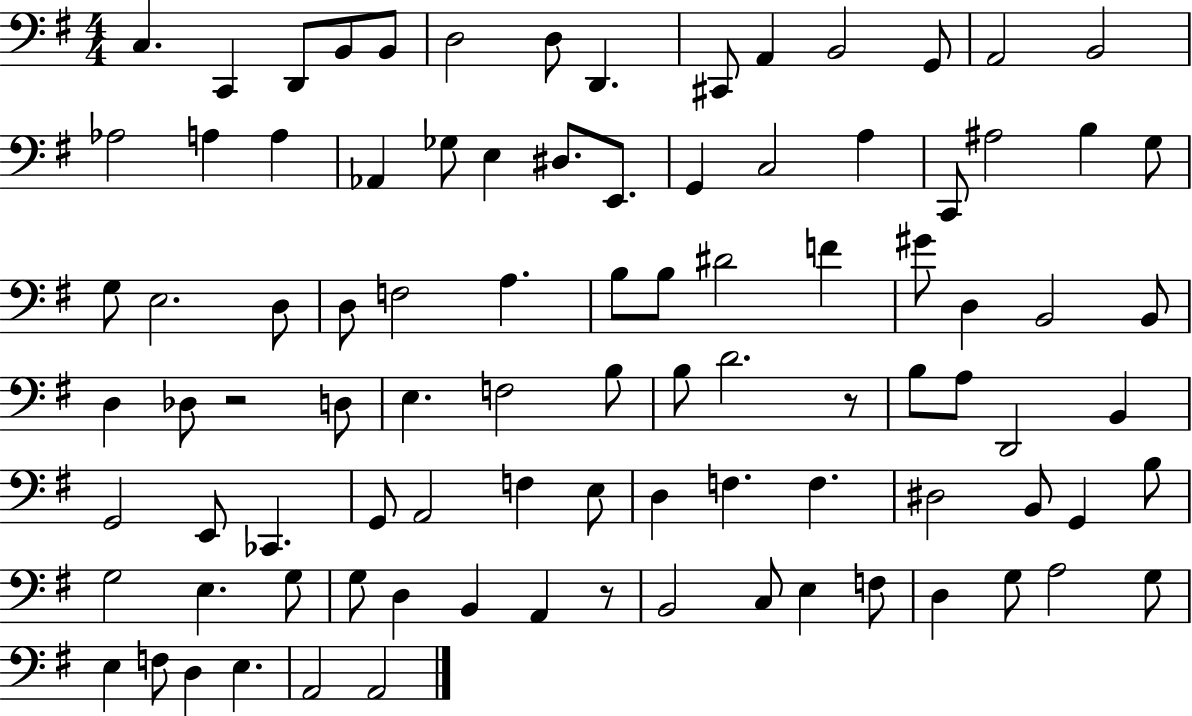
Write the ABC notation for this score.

X:1
T:
M:4/4
L:1/8
K:G clef=bass
C,3 C,,2 D,, B,, B,, | D,4 D, D,,3 | ^C,, A,,2 B,,4 G,, | A,,4 B,,4 |
_A,4 =A,2 =A,2 | _A,,2 _G, E,2 ^D,3/2 E,,3/2 | G,,2 C,4 A,2 | C,, ^A,4 B,2 G, |
G, E,6 D, | D, =F,4 A,3 | B, B, ^D4 =F2 | ^G D,2 B,,4 B,, |
D,2 _D, z4 =D, | E,3 =F,4 B, | B, D6 z | B, A, D,,4 B,,2 |
G,,4 E,, _C,,3 | G,, A,,4 =F,2 E, | D,2 =F,3 =F,3 | ^D,4 B,, G,,2 B, |
G,4 E,3 G, | G, D,2 B,,2 A,,2 z | B,,4 C, E,2 =F, | D,2 G, A,4 G, |
E,2 =F, D,2 E,3 | A,,4 A,,4 |]